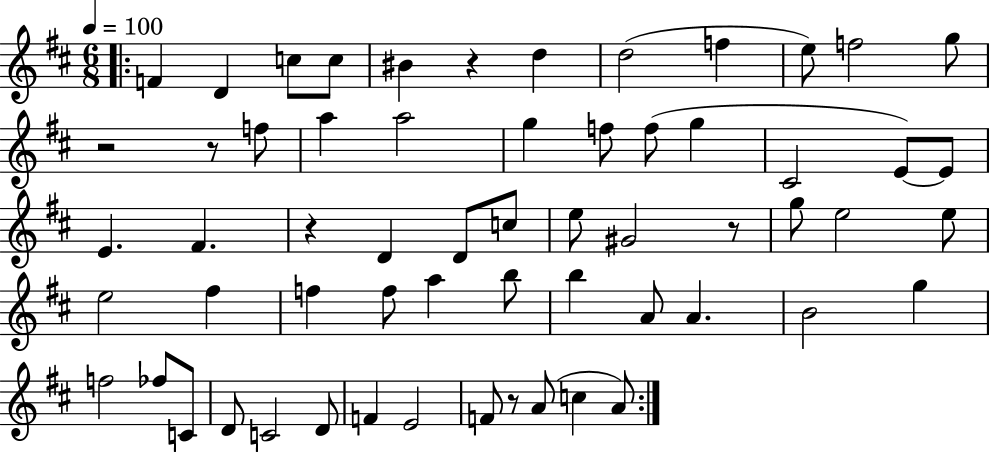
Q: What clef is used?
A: treble